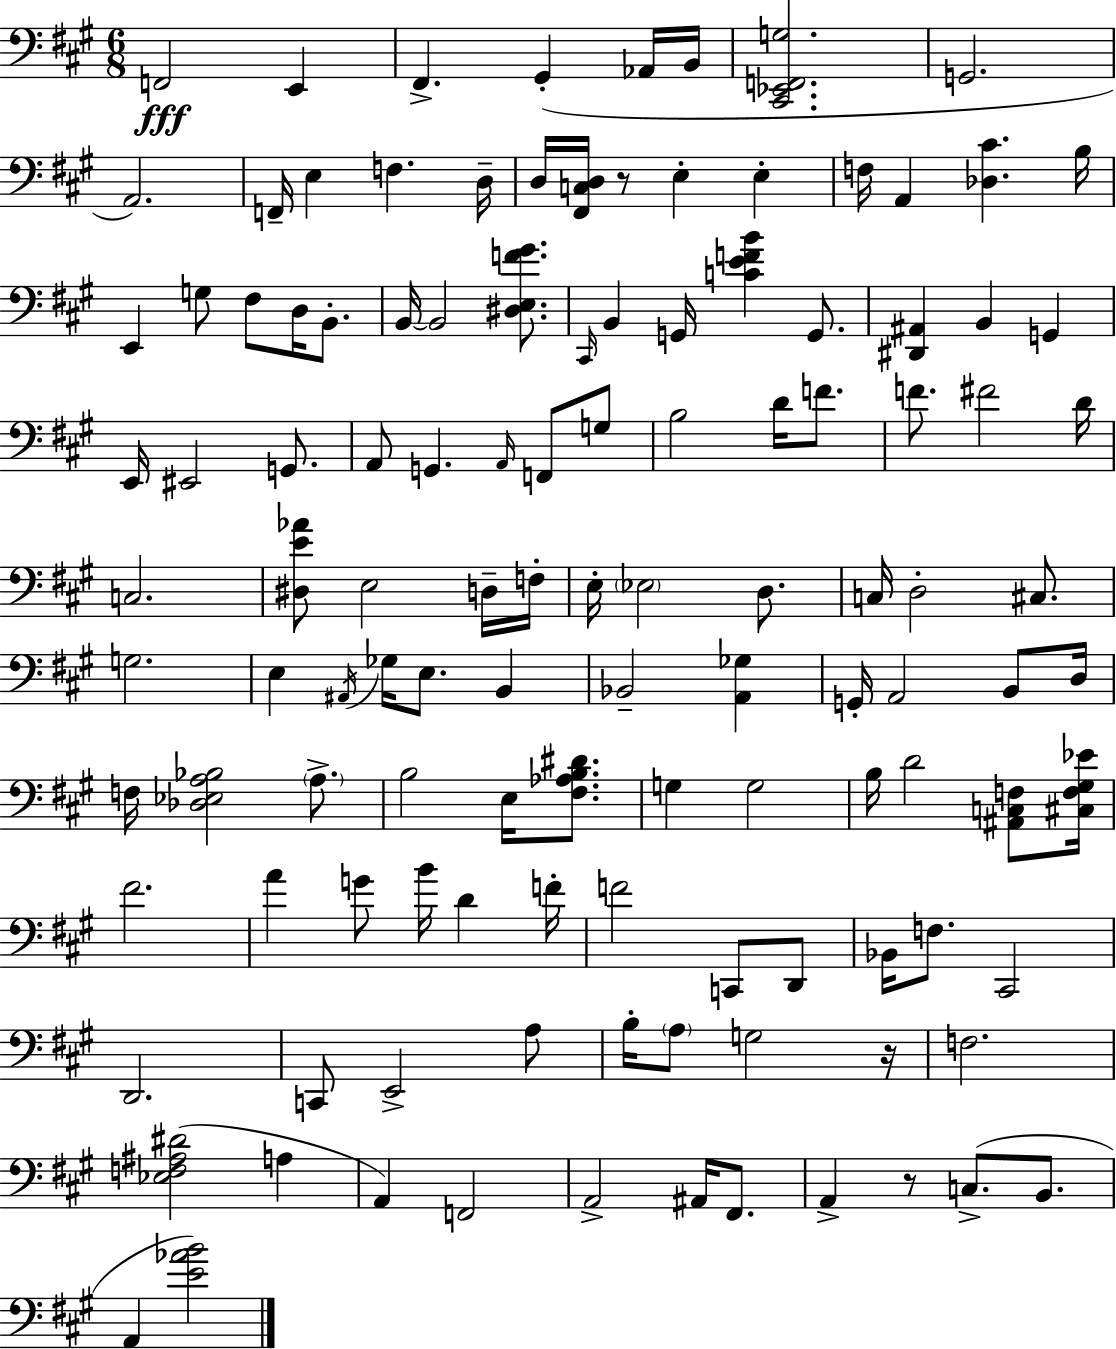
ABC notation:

X:1
T:
M:6/8
L:1/8
K:A clef=bass
!fff!=F,,4 E,,2 | !accent!F,,3 (.G,,2 _A,,/2 B,,/2 | [C,,_E,,=F,,=G,]6 | =G,,6 |
A,,6) | !tenuto!=F,,/2 E,2 =F,3 !tenuto!D,/2 | D,/2 [F,,=C,D,]/2 z .E,2 .E,2 | =F,/2 A,,2 [_D,C]3 B,/2 |
E,,2 =G, F, D,/2 .B,,3/2 | B,,/2- B,,4 [^D,E,=FG]3/2 | {C,,/2} B,,2 =G,,/2 [=CE=FB]2 =G,,3/2 | [^D,,^A,,]2 B,,2 =G,,2 |
E,,/2 ^E,,4 =G,,3/2 | A,, =G,,3 {A,,/2} =F,, =G, | B,4 D/2 =F3/2 | =F3/2 ^F4 D/2 |
=C,6 | [^D,E_A] E,4 !tenuto!=D,/2 .=F,/2 | .E,/2 _E,4 D,3/2 | =C,/2 .D,4 ^C,3/2 |
=G,6 | E,2 {/^A,,/2} _G,/2 E,3/2 B,,2 | !tenuto!_B,,4 [A,,_G,]2 | .=G,,/2 A,,4 B,, D,/2 |
=F,/2 [_D,_E,A,_B,]4 !accent!A,3/2 | B,4 E,/2 [F,_A,B,^D]3/2 | =G,2 =G,4 | B,/2 D4 [^A,,=C,=F,] [^C,=F,G,_E]/2 |
F6 | A2 =G B/2 D2 .=F/2 | =F4 =C,, D,, | _B,,/2 =F,3/2 C,,4 |
D,,6 | =C,, !accent!E,,4 A, | .B,/2 A, =G,4 z/2 | =F,6 |
([_E,=F,^A,^D]4 =A,2 | A,,2) =F,,4 | !accent!A,,4 ^A,,/2 F,,3/2 | !accent!A,,2 z (!accent!=C,3/2 B,,3/2 |
A,,2 [E_AB]4) |]